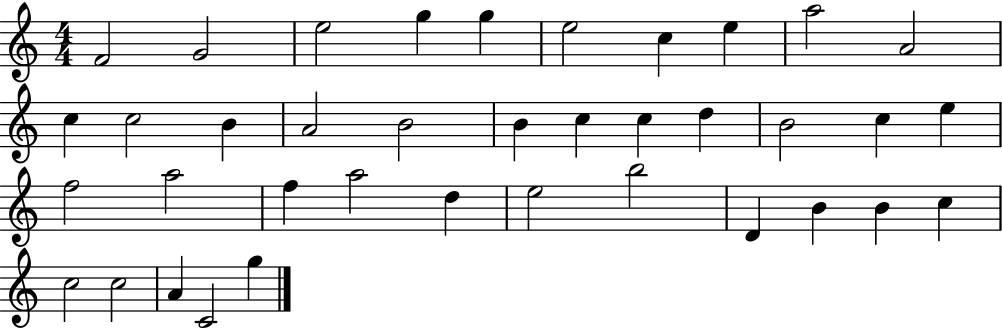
F4/h G4/h E5/h G5/q G5/q E5/h C5/q E5/q A5/h A4/h C5/q C5/h B4/q A4/h B4/h B4/q C5/q C5/q D5/q B4/h C5/q E5/q F5/h A5/h F5/q A5/h D5/q E5/h B5/h D4/q B4/q B4/q C5/q C5/h C5/h A4/q C4/h G5/q